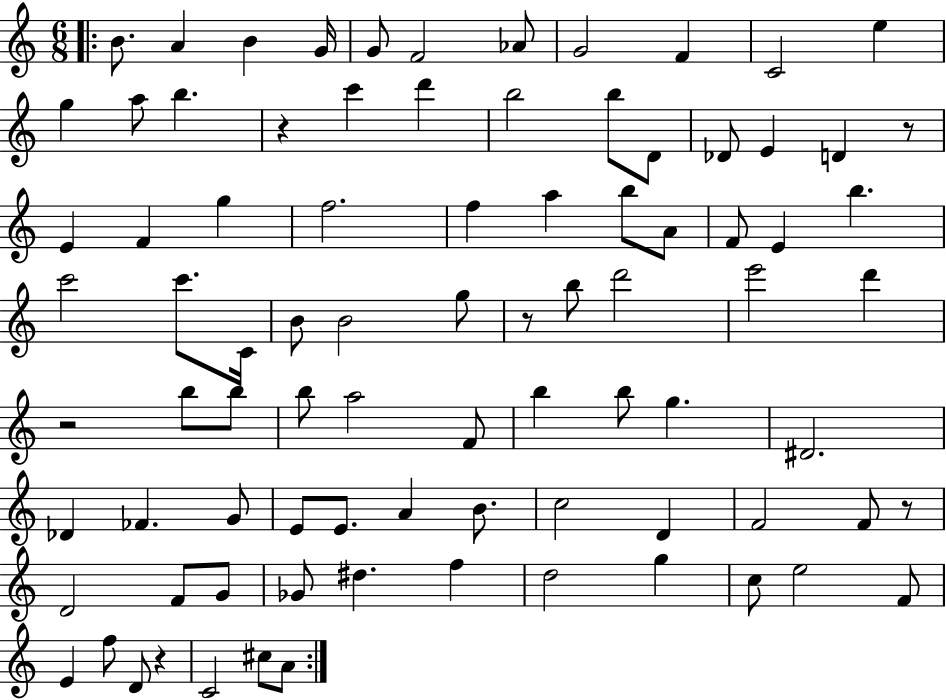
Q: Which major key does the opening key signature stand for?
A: C major